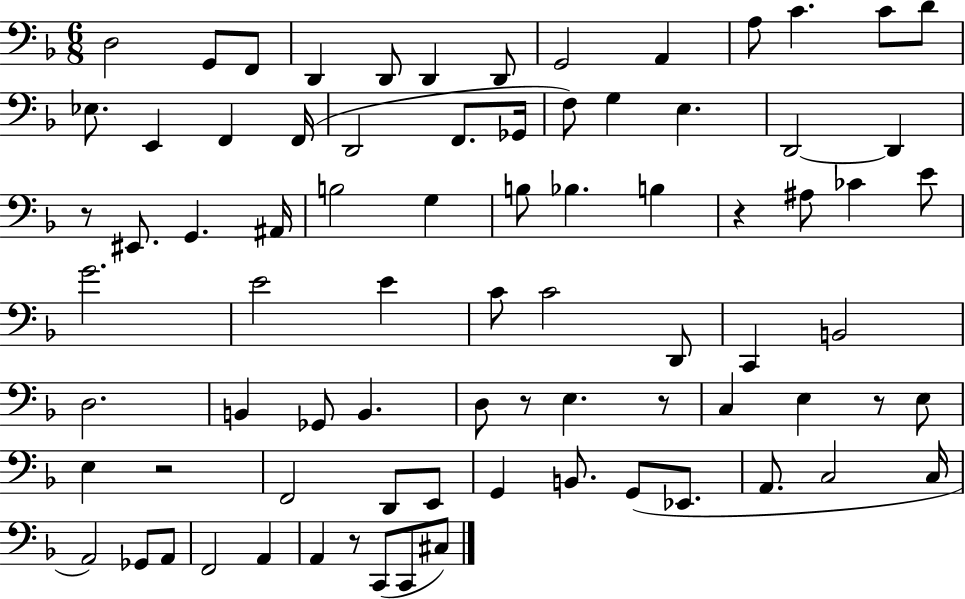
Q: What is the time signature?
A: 6/8